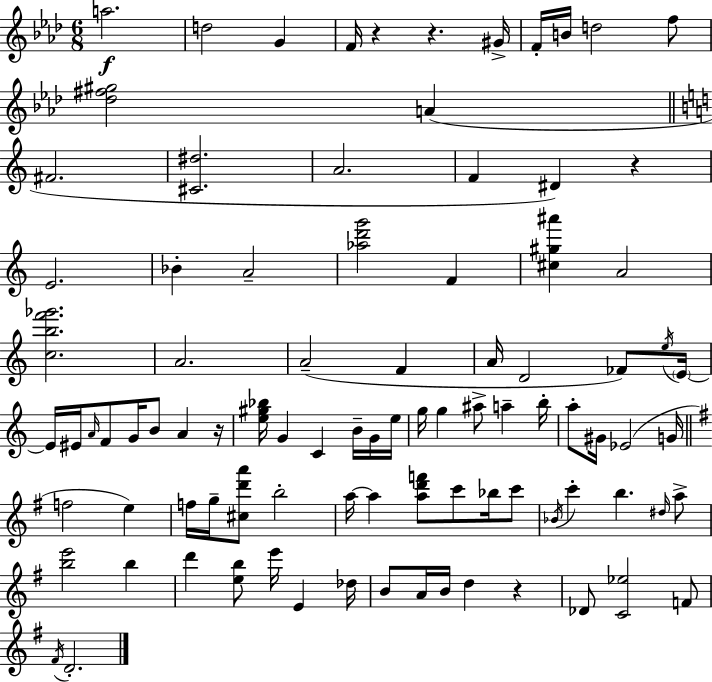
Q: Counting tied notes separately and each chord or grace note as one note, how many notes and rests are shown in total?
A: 92